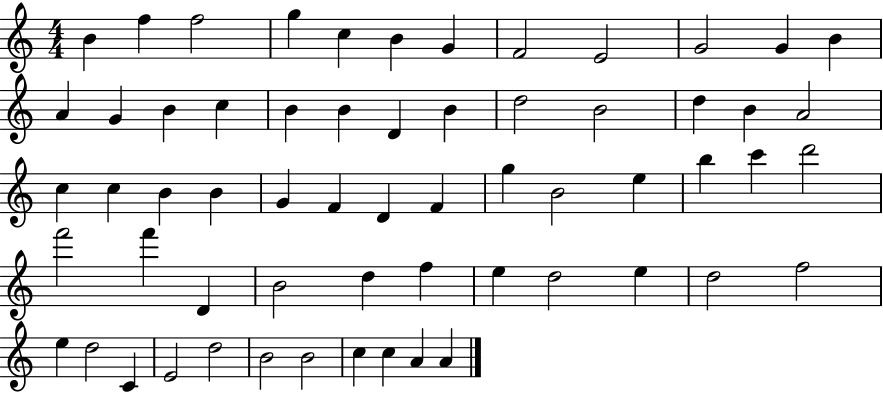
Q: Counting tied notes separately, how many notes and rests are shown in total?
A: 61